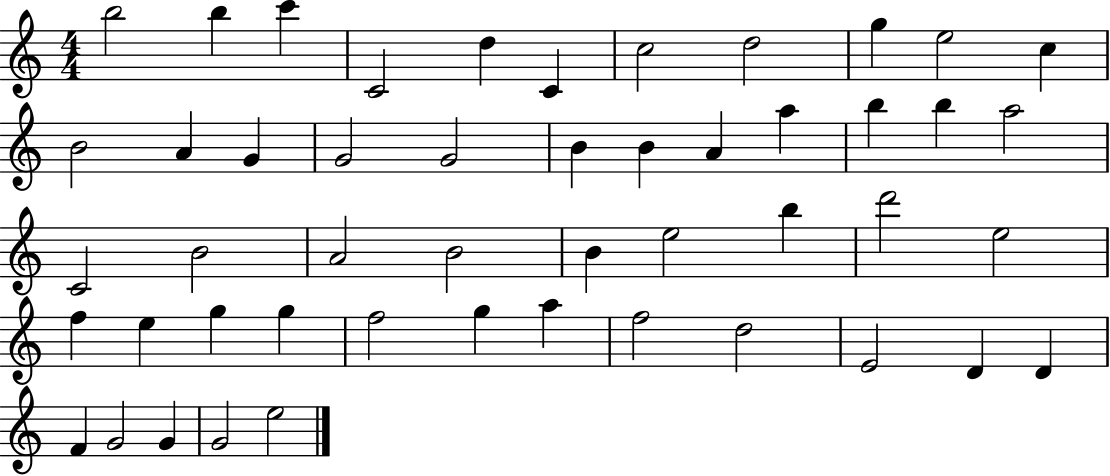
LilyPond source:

{
  \clef treble
  \numericTimeSignature
  \time 4/4
  \key c \major
  b''2 b''4 c'''4 | c'2 d''4 c'4 | c''2 d''2 | g''4 e''2 c''4 | \break b'2 a'4 g'4 | g'2 g'2 | b'4 b'4 a'4 a''4 | b''4 b''4 a''2 | \break c'2 b'2 | a'2 b'2 | b'4 e''2 b''4 | d'''2 e''2 | \break f''4 e''4 g''4 g''4 | f''2 g''4 a''4 | f''2 d''2 | e'2 d'4 d'4 | \break f'4 g'2 g'4 | g'2 e''2 | \bar "|."
}